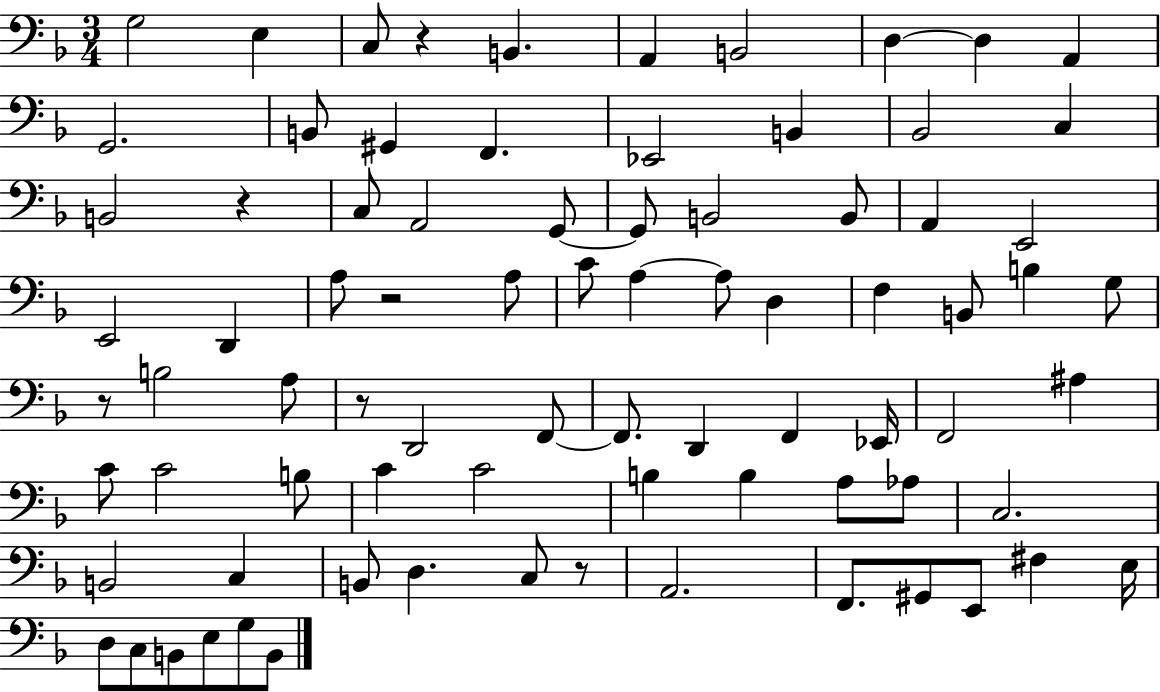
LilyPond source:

{
  \clef bass
  \numericTimeSignature
  \time 3/4
  \key f \major
  g2 e4 | c8 r4 b,4. | a,4 b,2 | d4~ d4 a,4 | \break g,2. | b,8 gis,4 f,4. | ees,2 b,4 | bes,2 c4 | \break b,2 r4 | c8 a,2 g,8~ | g,8 b,2 b,8 | a,4 e,2 | \break e,2 d,4 | a8 r2 a8 | c'8 a4~ a8 d4 | f4 b,8 b4 g8 | \break r8 b2 a8 | r8 d,2 f,8~ | f,8. d,4 f,4 ees,16 | f,2 ais4 | \break c'8 c'2 b8 | c'4 c'2 | b4 b4 a8 aes8 | c2. | \break b,2 c4 | b,8 d4. c8 r8 | a,2. | f,8. gis,8 e,8 fis4 e16 | \break d8 c8 b,8 e8 g8 b,8 | \bar "|."
}